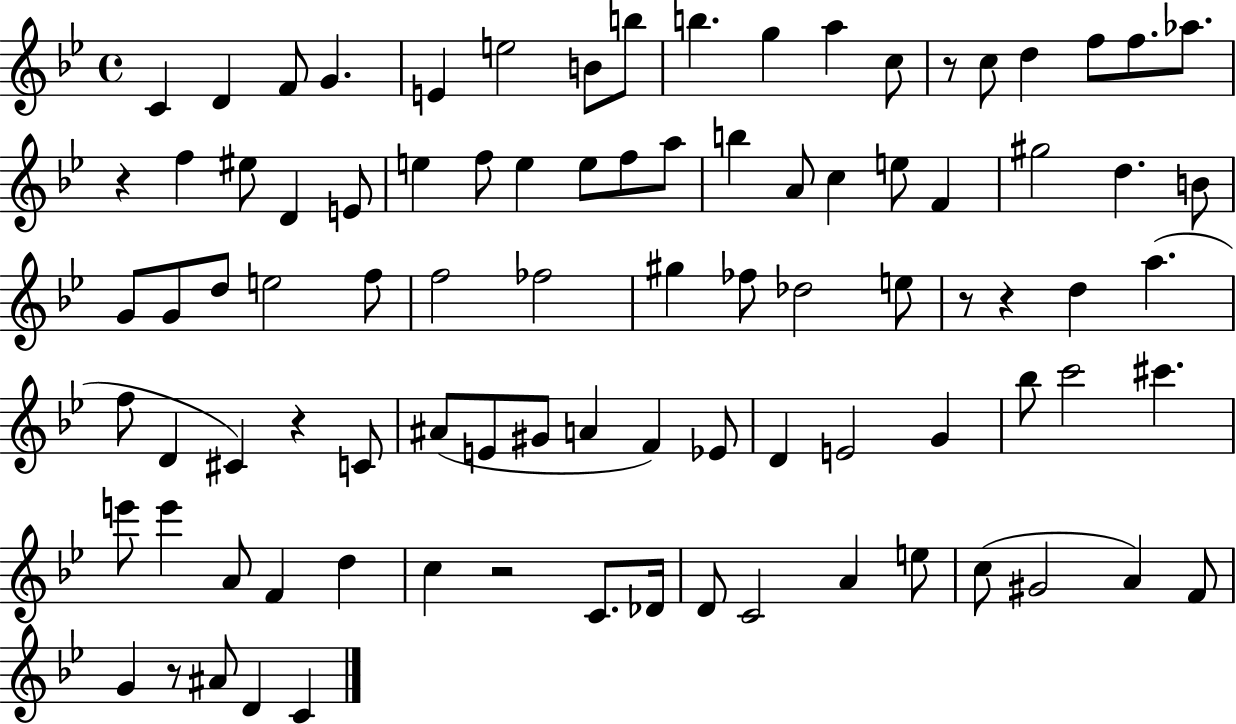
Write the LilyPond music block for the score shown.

{
  \clef treble
  \time 4/4
  \defaultTimeSignature
  \key bes \major
  c'4 d'4 f'8 g'4. | e'4 e''2 b'8 b''8 | b''4. g''4 a''4 c''8 | r8 c''8 d''4 f''8 f''8. aes''8. | \break r4 f''4 eis''8 d'4 e'8 | e''4 f''8 e''4 e''8 f''8 a''8 | b''4 a'8 c''4 e''8 f'4 | gis''2 d''4. b'8 | \break g'8 g'8 d''8 e''2 f''8 | f''2 fes''2 | gis''4 fes''8 des''2 e''8 | r8 r4 d''4 a''4.( | \break f''8 d'4 cis'4) r4 c'8 | ais'8( e'8 gis'8 a'4 f'4) ees'8 | d'4 e'2 g'4 | bes''8 c'''2 cis'''4. | \break e'''8 e'''4 a'8 f'4 d''4 | c''4 r2 c'8. des'16 | d'8 c'2 a'4 e''8 | c''8( gis'2 a'4) f'8 | \break g'4 r8 ais'8 d'4 c'4 | \bar "|."
}